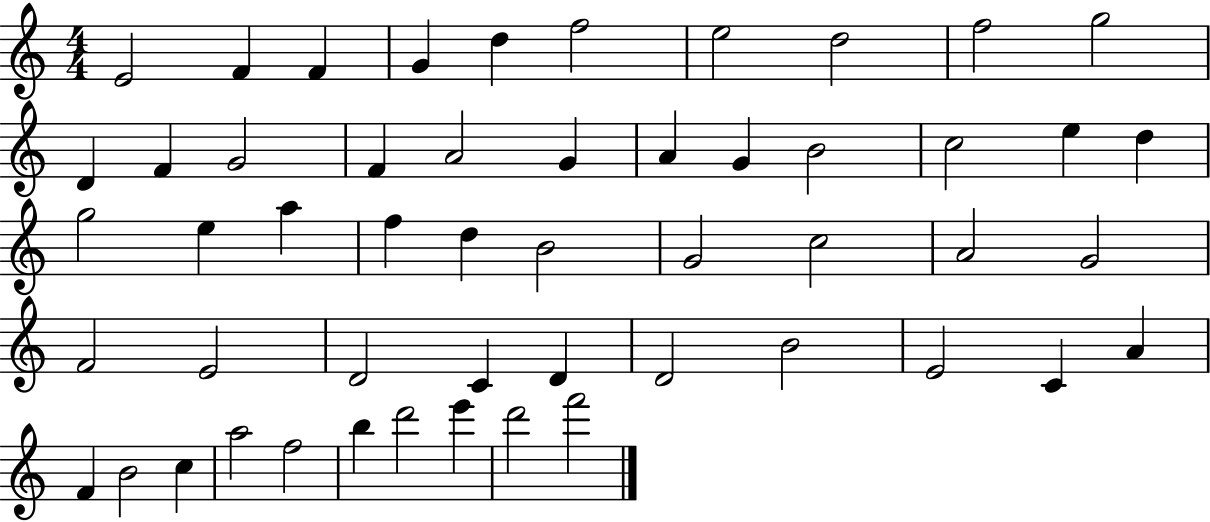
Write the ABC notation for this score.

X:1
T:
M:4/4
L:1/8
K:C
E4 F2 F2 | G2 d2 f4 | e4 d4 | f4 g4 |
D2 F2 G4 | F2 A4 G2 | A2 G2 B4 | c4 e2 d2 |
g4 e2 a2 | f2 d2 B4 | G4 c4 | A4 G4 |
F4 E4 | D4 C2 D2 | D4 B4 | E4 C2 A2 |
F2 B4 c2 | a4 f4 | b2 d'4 e'2 | d'4 f'4 |]